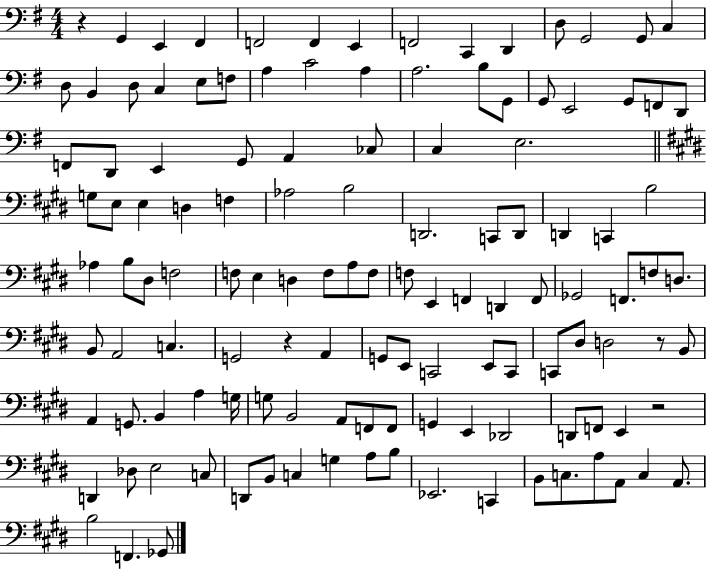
R/q G2/q E2/q F#2/q F2/h F2/q E2/q F2/h C2/q D2/q D3/e G2/h G2/e C3/q D3/e B2/q D3/e C3/q E3/e F3/e A3/q C4/h A3/q A3/h. B3/e G2/e G2/e E2/h G2/e F2/e D2/e F2/e D2/e E2/q G2/e A2/q Cb3/e C3/q E3/h. G3/e E3/e E3/q D3/q F3/q Ab3/h B3/h D2/h. C2/e D2/e D2/q C2/q B3/h Ab3/q B3/e D#3/e F3/h F3/e E3/q D3/q F3/e A3/e F3/e F3/e E2/q F2/q D2/q F2/e Gb2/h F2/e. F3/e D3/e. B2/e A2/h C3/q. G2/h R/q A2/q G2/e E2/e C2/h E2/e C2/e C2/e D#3/e D3/h R/e B2/e A2/q G2/e. B2/q A3/q G3/s G3/e B2/h A2/e F2/e F2/e G2/q E2/q Db2/h D2/e F2/e E2/q R/h D2/q Db3/e E3/h C3/e D2/e B2/e C3/q G3/q A3/e B3/e Eb2/h. C2/q B2/e C3/e. A3/e A2/e C3/q A2/e. B3/h F2/q. Gb2/e